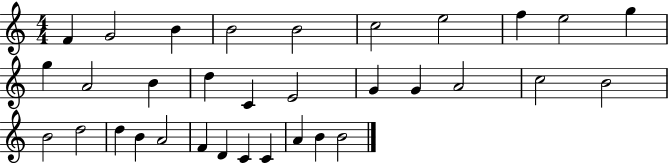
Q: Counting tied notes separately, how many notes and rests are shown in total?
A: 33